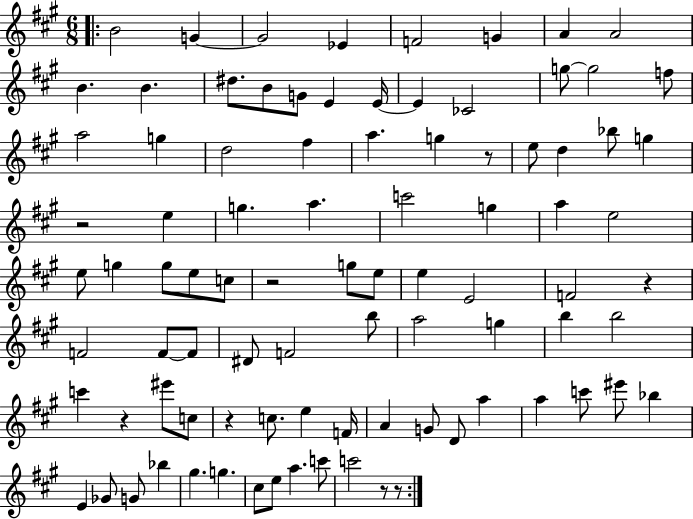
B4/h G4/q G4/h Eb4/q F4/h G4/q A4/q A4/h B4/q. B4/q. D#5/e. B4/e G4/e E4/q E4/s E4/q Cb4/h G5/e G5/h F5/e A5/h G5/q D5/h F#5/q A5/q. G5/q R/e E5/e D5/q Bb5/e G5/q R/h E5/q G5/q. A5/q. C6/h G5/q A5/q E5/h E5/e G5/q G5/e E5/e C5/e R/h G5/e E5/e E5/q E4/h F4/h R/q F4/h F4/e F4/e D#4/e F4/h B5/e A5/h G5/q B5/q B5/h C6/q R/q E#6/e C5/e R/q C5/e. E5/q F4/s A4/q G4/e D4/e A5/q A5/q C6/e E#6/e Bb5/q E4/q Gb4/e G4/e Bb5/q G#5/q. G5/q. C#5/e E5/e A5/q. C6/e C6/h R/e R/e